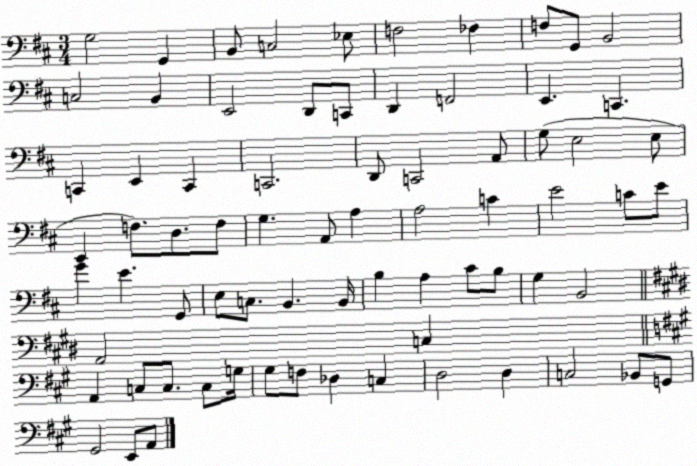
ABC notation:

X:1
T:
M:3/4
L:1/8
K:D clef=bass
G,4 G,,2 | B,, =C,4 _E, | =F,4 _F,2 | =F, G,, B,,4 |
=C,4 B,,2 | E,,4 D,, =C,, | D,,2 =F,,4 | E,,3 =C,,3 |
=C,,2 E,,2 =C,,2 | =C,,6 | D,, =C,,4 A,, | (G, E,4 E, |
E,,2 =F,3/2) D,3/2 =F, | G,3 A,, A,2 | A,4 =C2 | E4 =C E |
G2 E3 G,, | E, =C,3/2 B,,3 B,,/2 | B,2 A,2 C B, | G,2 B,,4 ||
K:E clef=bass
A,,4 =C,2 ||
K:A clef=bass
A,,2 =C, =C,3/2 =C, =G,/2 | G, =F, _D,2 =C,2 | D,4 D,2 | =C,4 _B,, =G,, |
G,,4 E,, A,, |]